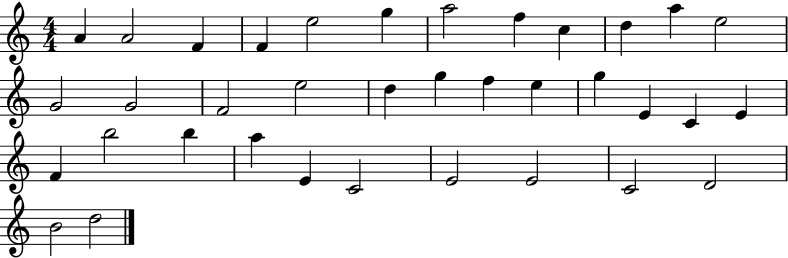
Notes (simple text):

A4/q A4/h F4/q F4/q E5/h G5/q A5/h F5/q C5/q D5/q A5/q E5/h G4/h G4/h F4/h E5/h D5/q G5/q F5/q E5/q G5/q E4/q C4/q E4/q F4/q B5/h B5/q A5/q E4/q C4/h E4/h E4/h C4/h D4/h B4/h D5/h